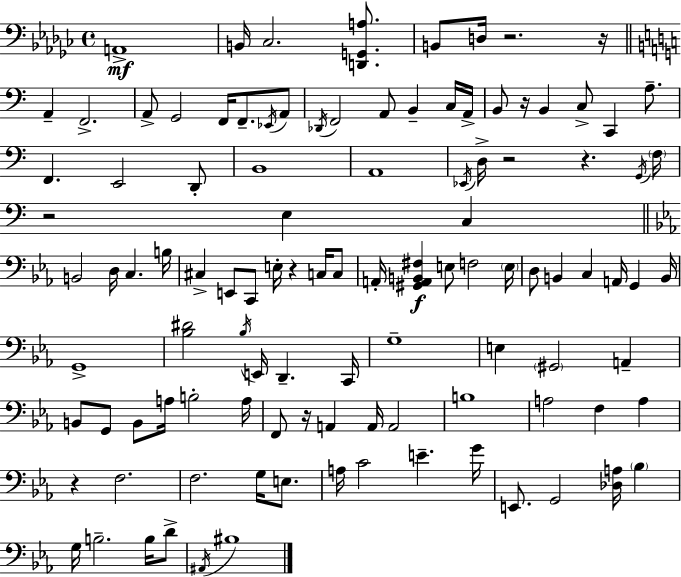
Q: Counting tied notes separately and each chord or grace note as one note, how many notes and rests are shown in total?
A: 108